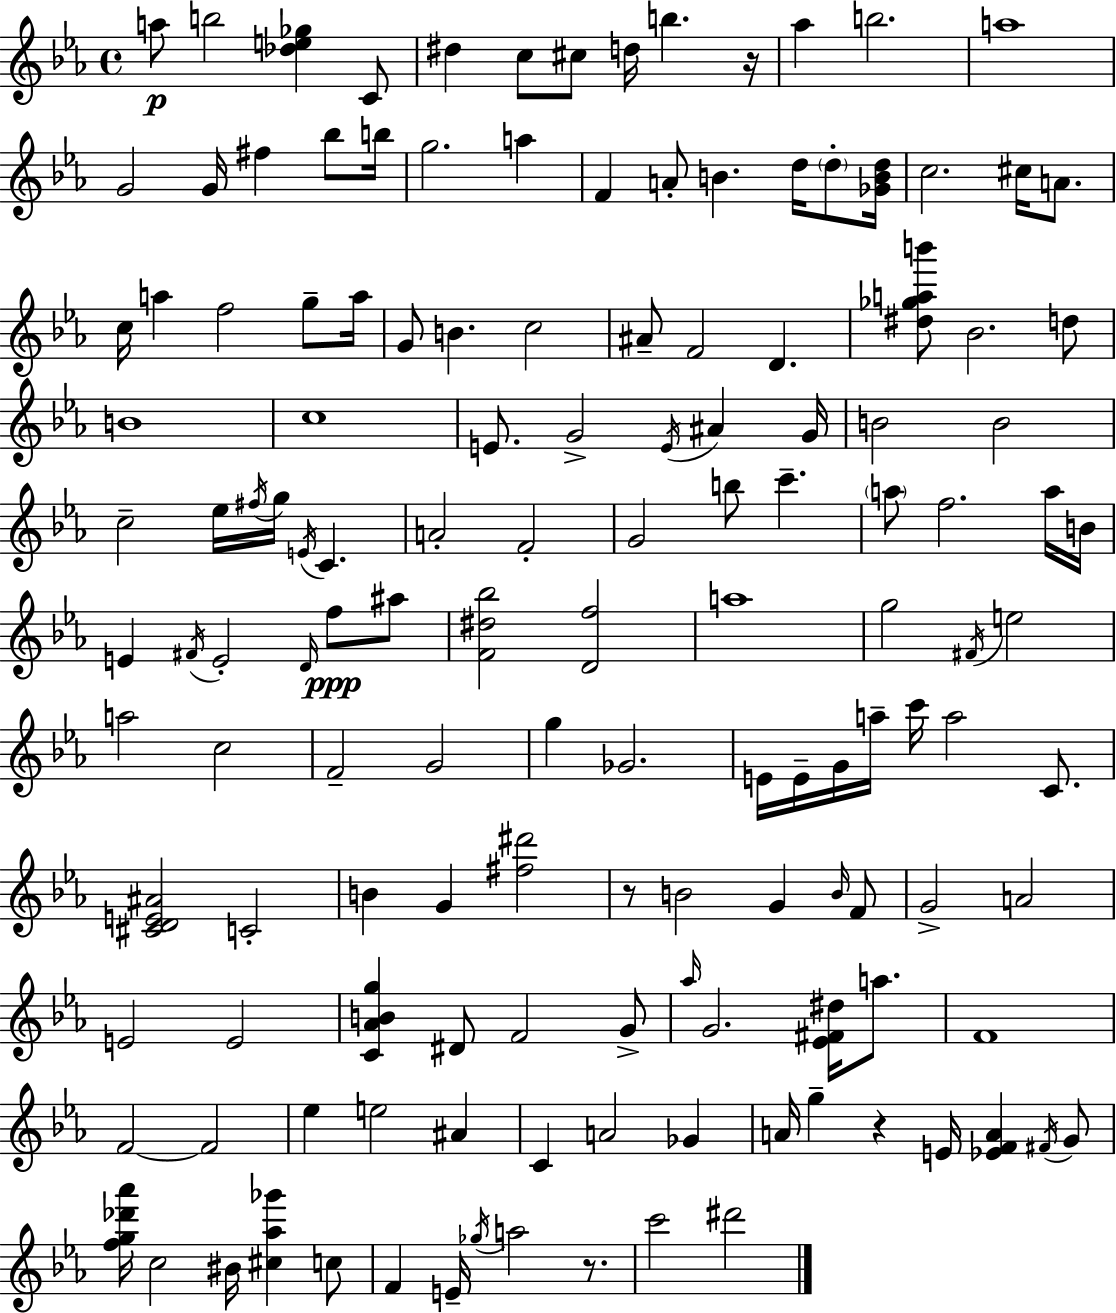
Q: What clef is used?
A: treble